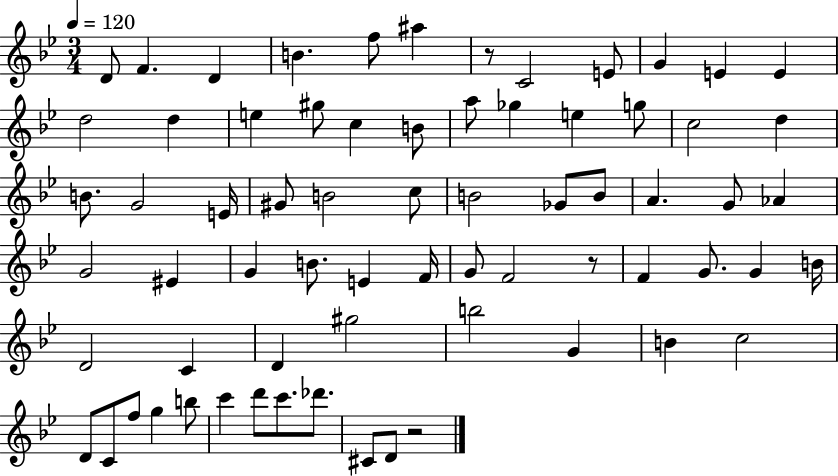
{
  \clef treble
  \numericTimeSignature
  \time 3/4
  \key bes \major
  \tempo 4 = 120
  d'8 f'4. d'4 | b'4. f''8 ais''4 | r8 c'2 e'8 | g'4 e'4 e'4 | \break d''2 d''4 | e''4 gis''8 c''4 b'8 | a''8 ges''4 e''4 g''8 | c''2 d''4 | \break b'8. g'2 e'16 | gis'8 b'2 c''8 | b'2 ges'8 b'8 | a'4. g'8 aes'4 | \break g'2 eis'4 | g'4 b'8. e'4 f'16 | g'8 f'2 r8 | f'4 g'8. g'4 b'16 | \break d'2 c'4 | d'4 gis''2 | b''2 g'4 | b'4 c''2 | \break d'8 c'8 f''8 g''4 b''8 | c'''4 d'''8 c'''8. des'''8. | cis'8 d'8 r2 | \bar "|."
}